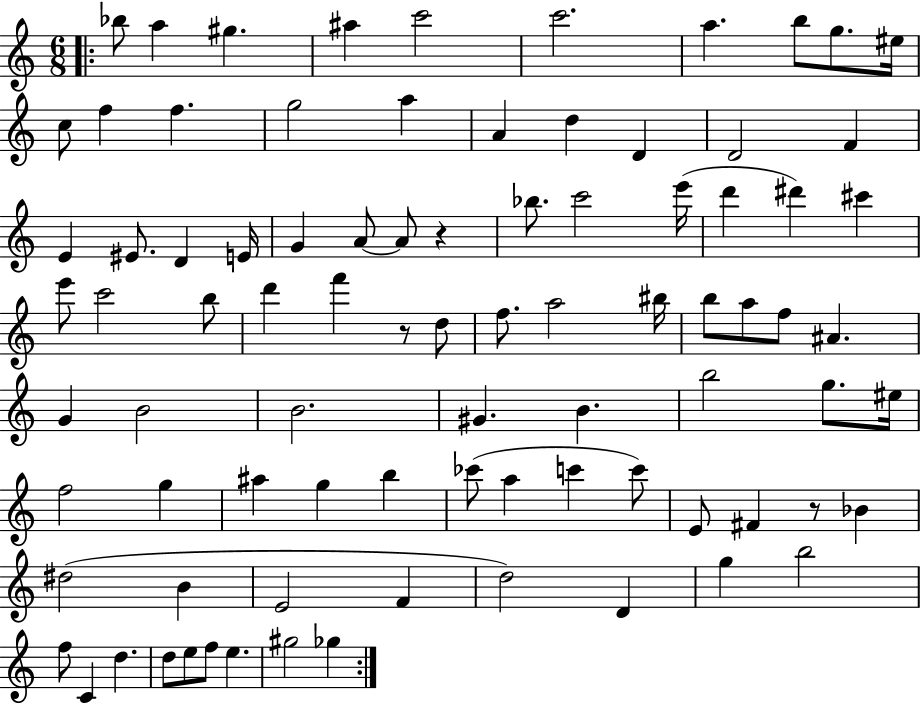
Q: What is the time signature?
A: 6/8